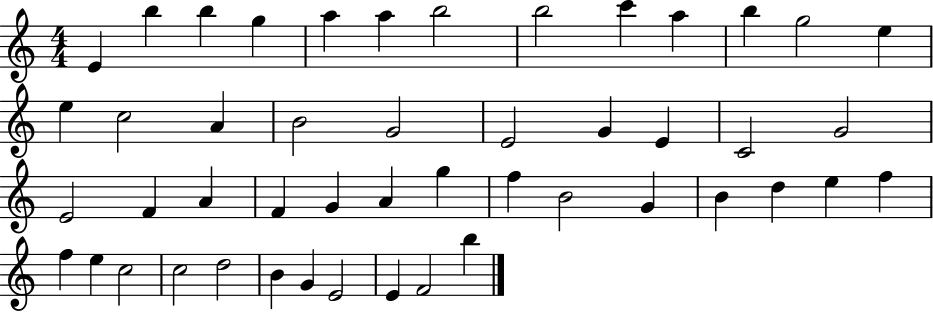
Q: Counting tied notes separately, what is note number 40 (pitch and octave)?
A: C5